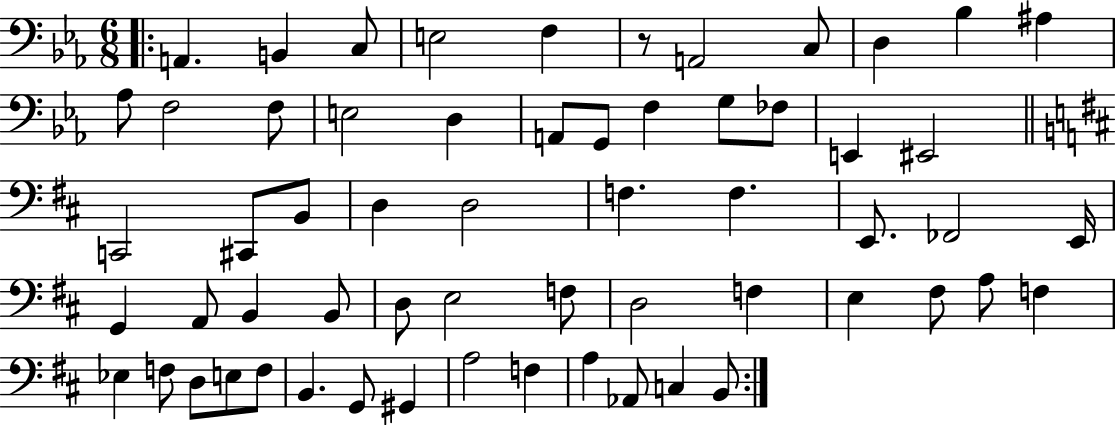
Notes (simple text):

A2/q. B2/q C3/e E3/h F3/q R/e A2/h C3/e D3/q Bb3/q A#3/q Ab3/e F3/h F3/e E3/h D3/q A2/e G2/e F3/q G3/e Fb3/e E2/q E#2/h C2/h C#2/e B2/e D3/q D3/h F3/q. F3/q. E2/e. Fb2/h E2/s G2/q A2/e B2/q B2/e D3/e E3/h F3/e D3/h F3/q E3/q F#3/e A3/e F3/q Eb3/q F3/e D3/e E3/e F3/e B2/q. G2/e G#2/q A3/h F3/q A3/q Ab2/e C3/q B2/e